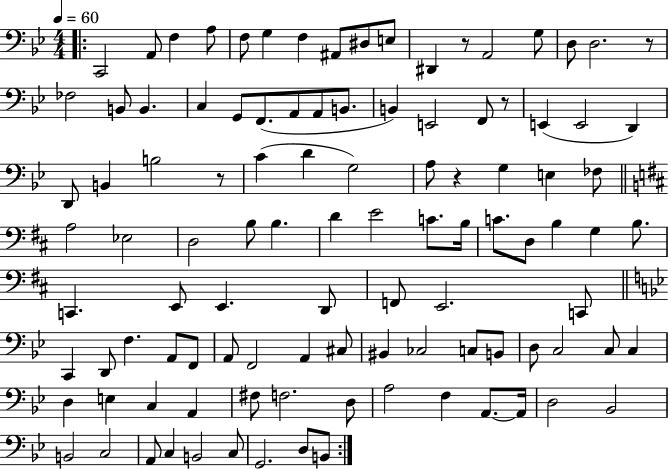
X:1
T:
M:4/4
L:1/8
Q:1/4=60
K:Bb clef=bass
|: C,,4 A,, F,2 A, | F, G,2 F,2 ^A,, ^D, =E, | ^D,,2 z A,,4 G, | D, D,6 z |
_F,4 =B,, =B,,3 | C,2 G,, (F,,3/2 A,, A,, =B,,3/2 | =B,,2) =E,,4 F,, z | (=E,,2 =E,,4 D,,2) |
D,, =B,,2 =B,4 z | (C2 D2 G,4) | A, z2 G,2 =E,2 _F, ||
K:Bm clef=bass
A,4 _E,4 | D,4 B, B,3 | D2 E4 =C3/2 B,/2 | =C3/2 D, B,2 G,2 B,3/2 |
=C,,3 E,, E,,3 D,, | =F,, E,,6 =C,, ||
K:Bb clef=bass
C,,2 D,, F,3 A,, F,, | A,, F,,4 A,,2 ^C, | ^B,,2 _C,4 =C, =B,, | D, C,4 C, C,2 |
D,2 =E,2 C,2 A,,2 | ^F, =F,6 D, | A,4 F,2 A,,3/2- A,,/2 | D,4 B,,4 |
=B,,4 C,4 | A,, C,2 =B,,4 C, | G,,6 D, =B,, :|